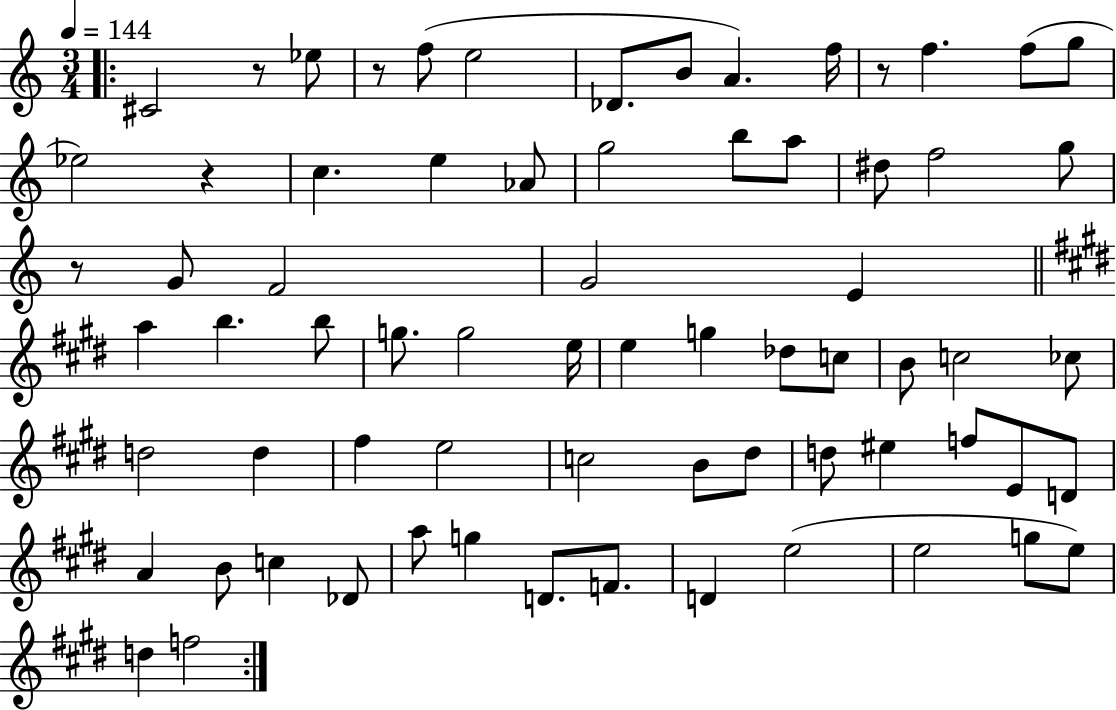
C#4/h R/e Eb5/e R/e F5/e E5/h Db4/e. B4/e A4/q. F5/s R/e F5/q. F5/e G5/e Eb5/h R/q C5/q. E5/q Ab4/e G5/h B5/e A5/e D#5/e F5/h G5/e R/e G4/e F4/h G4/h E4/q A5/q B5/q. B5/e G5/e. G5/h E5/s E5/q G5/q Db5/e C5/e B4/e C5/h Cb5/e D5/h D5/q F#5/q E5/h C5/h B4/e D#5/e D5/e E#5/q F5/e E4/e D4/e A4/q B4/e C5/q Db4/e A5/e G5/q D4/e. F4/e. D4/q E5/h E5/h G5/e E5/e D5/q F5/h